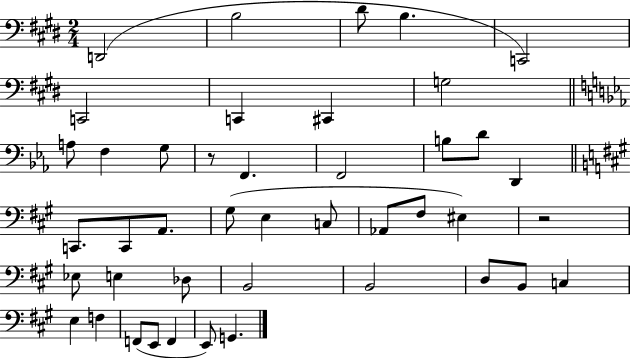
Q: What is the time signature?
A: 2/4